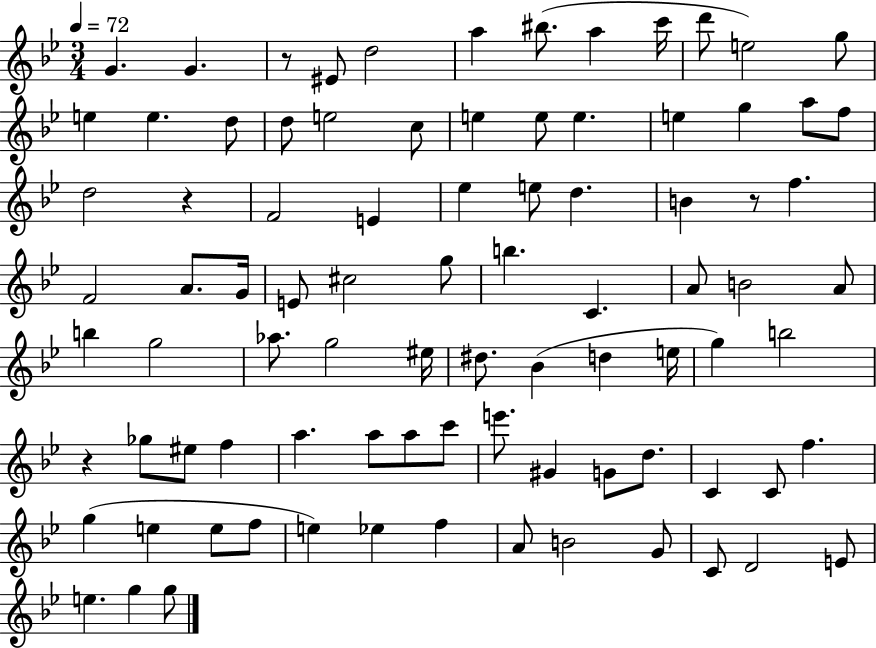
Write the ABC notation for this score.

X:1
T:
M:3/4
L:1/8
Q:1/4=72
K:Bb
G3 G3 | z ^E d4 | a2 (^b3/2 a2 c'/2 | d' =e4) g |
=e2 =e3 d | d =e4 c | =e2 =e =e3 | =e2 g2 a f |
d4 z2 | F4 =E2 | e2 =e d3 | =B2 z f3 |
F4 A3/2 G/2 | =E ^c4 g | =b3 C3 | A =B4 A |
=b2 g4 | _a3/2 g4 ^e/2 | ^d3/2 (B2 =d2 =e/2 | g2) =b4 |
z2 _g ^e f2 | a3 a a c' | =e'3/2 ^G2 =G d3/2 | C2 C f3 |
(g2 =e2 =e f | =e2) _e2 f2 | A =B4 G | C D4 =E |
=e3 g2 g |]